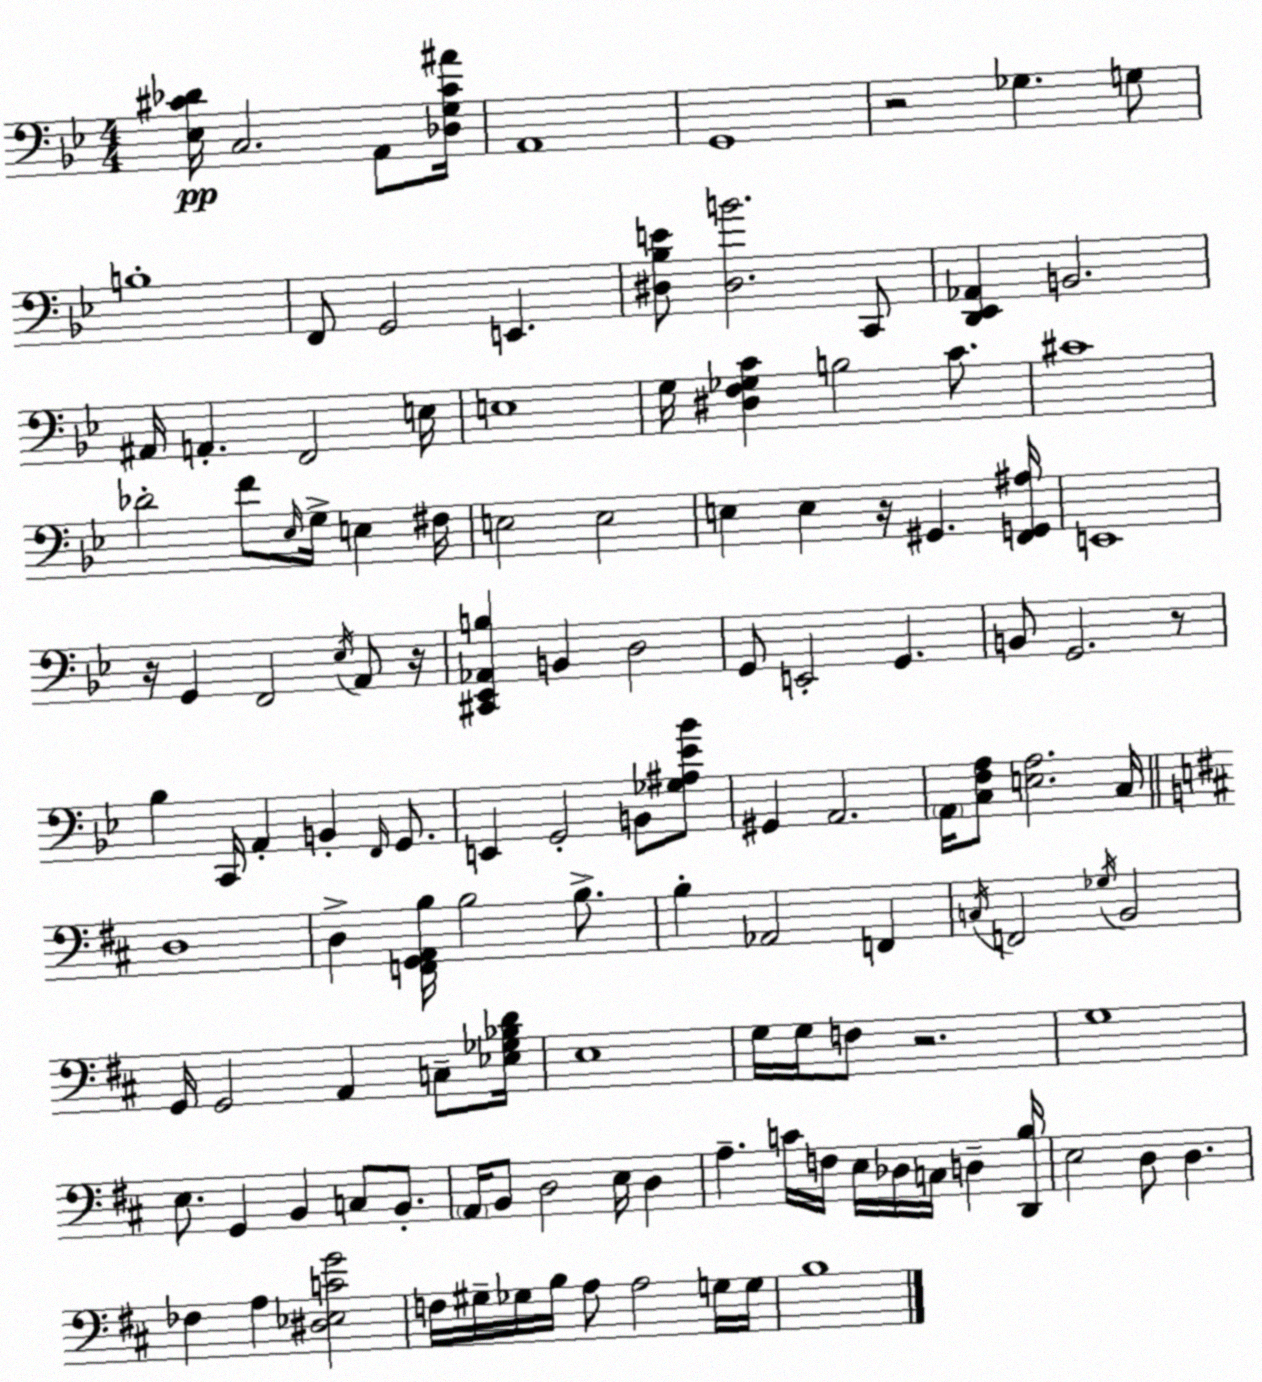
X:1
T:
M:4/4
L:1/8
K:Gm clef=bass
!pp![E,^C_D]/2 =C,6 A,, [_D,G,^C^A]/2 | A,,8 | G,,8 | z4 _G,3 =G, |
.=B,8 | F,, G,,4 =E,,3 | [^D,B,=E] [^D,=B]6 C,, | [D,,E,,_A,,]2 =B,,6 |
^A,,/2 .=A,,3 F,,4 =E,/2 | =E,8 | G,/2 [^D,F,_G,C]2 =B,4 C3/2 | ^C8 |
._D4 F {E,/2} !accent!G,/2 =E,2 ^F,/2 | =E,4 =E,4 | =E,2 =E,2 z/2 ^G,,3 [F,,=G,,^A,]/2 | =E,,8 |
z/2 G,,2 F,,4 {/E,/2} A,, z/2 | [^C,,E,,_A,,=B,]2 =B,,2 D,4 | G,, .=E,,4 G,,3 | =B,, G,,6 z |
B,2 C,,/2 .A,,2 .=B,,2 {F,,/2} G,,3/2 | =E,,2 .G,,4 =B,, [_G,^A,_E_B] | ^G,,2 A,,6 | A,,/2 [C,F,A,] [=E,A,]6 C,/2 ||
K:D clef=bass
D,8 | !accent!D,2 [=F,,G,,A,,B,]/2 B,4 !accent!B,3/2 | .B,2 _A,,4 =F,,2 | {/=C,/2} =F,,4 {/_G,/2} B,,4 |
G,,/2 G,,4 A,,2 !tenuto!=C, [_E,_G,_B,D]/2 | E,8 | G,/2 G,/2 =F, z6 | G,8 |
E,3/2 G,,2 B,,2 =C, .B,,3/2 | A,,/2 B,, D,4 E,/2 D,2 | !tenuto!A,3 =C/2 =F,/2 E,/2 _D,/2 =C,/2 !tenuto!=D,2 [=D,,B,]/2 | E,4 D, D,3 |
_F,2 A,2 [^D,_E,=CG]4 | =F,/2 !tenuto!^G,/2 _G,/2 B,/2 A, A,4 =G,/2 =G,/2 | B,8 |]